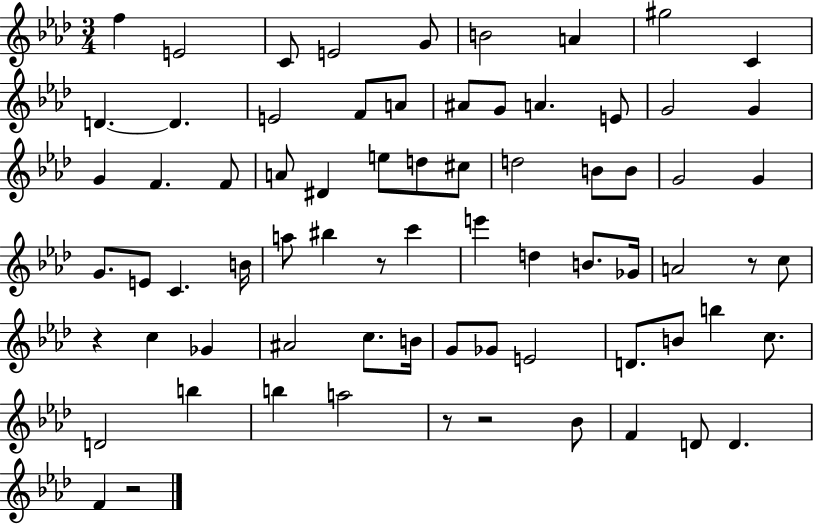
F5/q E4/h C4/e E4/h G4/e B4/h A4/q G#5/h C4/q D4/q. D4/q. E4/h F4/e A4/e A#4/e G4/e A4/q. E4/e G4/h G4/q G4/q F4/q. F4/e A4/e D#4/q E5/e D5/e C#5/e D5/h B4/e B4/e G4/h G4/q G4/e. E4/e C4/q. B4/s A5/e B#5/q R/e C6/q E6/q D5/q B4/e. Gb4/s A4/h R/e C5/e R/q C5/q Gb4/q A#4/h C5/e. B4/s G4/e Gb4/e E4/h D4/e. B4/e B5/q C5/e. D4/h B5/q B5/q A5/h R/e R/h Bb4/e F4/q D4/e D4/q. F4/q R/h